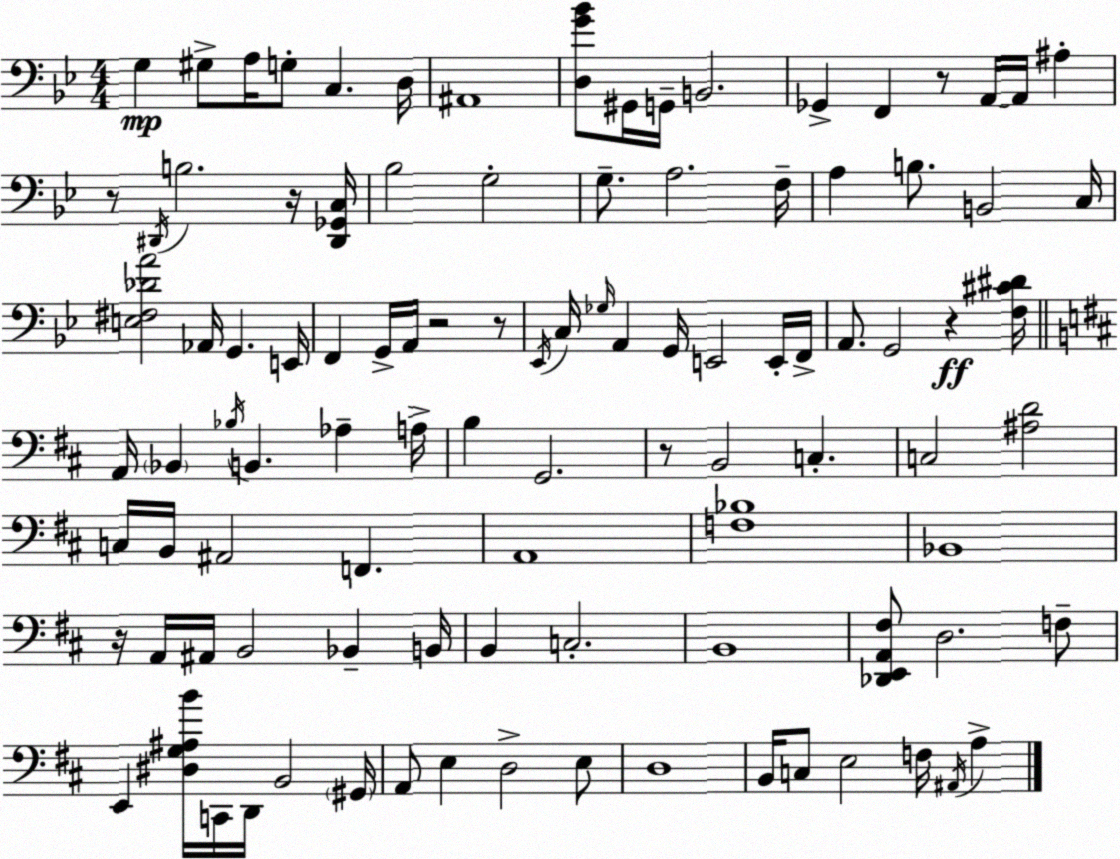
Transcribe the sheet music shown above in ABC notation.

X:1
T:
M:4/4
L:1/8
K:Gm clef=bass
!mp!G,2 !accent!^G, A,/2 .=G, C,3 D,/2 | ^A,,8 | [D,GB] ^G,,/2 !tenuto!=G,,/2 =B,,6 | !accent!_G,,2 F,,2 z A,,/2- A,,/2 .^A,2 |
z {/^D,,/2} =B,6 z/2 [^D,,_G,,C,]/2 | B,4 .G,4 | !tenuto!G,3/2 A,6 !tenuto!F,/2 | A,2 =B,3/2 =B,,4 C,/2 |
[=E,^F,_DA]4 _A,,/2 G,,3 =E,,/2 | F,,2 !accent!G,,/2 A,,/2 z4 z | {/E,,/2} C,/2 {_G,/2} A,,2 =G,,/2 =E,,4 .=E,,/2 !accent!F,,/2 | A,,3/2 G,,4 !ff!z2 [F,^C^D]/2 ||
K:D clef=bass
A,,/2 _B,,2 {/_B,/2} =B,,3 !tenuto!_A,2 !accent!=A,/2 | B,2 G,,6 | z B,,4 .=C,3 | =C,4 [^A,D]4 |
=C,/2 B,,/2 ^A,,4 =F,,3 | A,,8 | [=F,_B,]8 | _B,,8 |
z/2 A,,/2 ^A,,/2 B,,4 !tenuto!_B,,2 =B,,/2 | B,,2 .=C,6 | B,,8 | [_D,,E,,A,,F,] =D,6 !tenuto!=F, |
E,,2 [^D,G,^A,B]/2 =C,,/2 =D,,/2 B,,4 ^G,,/2 | A,, E,2 !accent!D,4 E, | D,8 | B,,/2 =C, E,4 =F,/2 {/^A,,/2} !accent!=A,2 |]